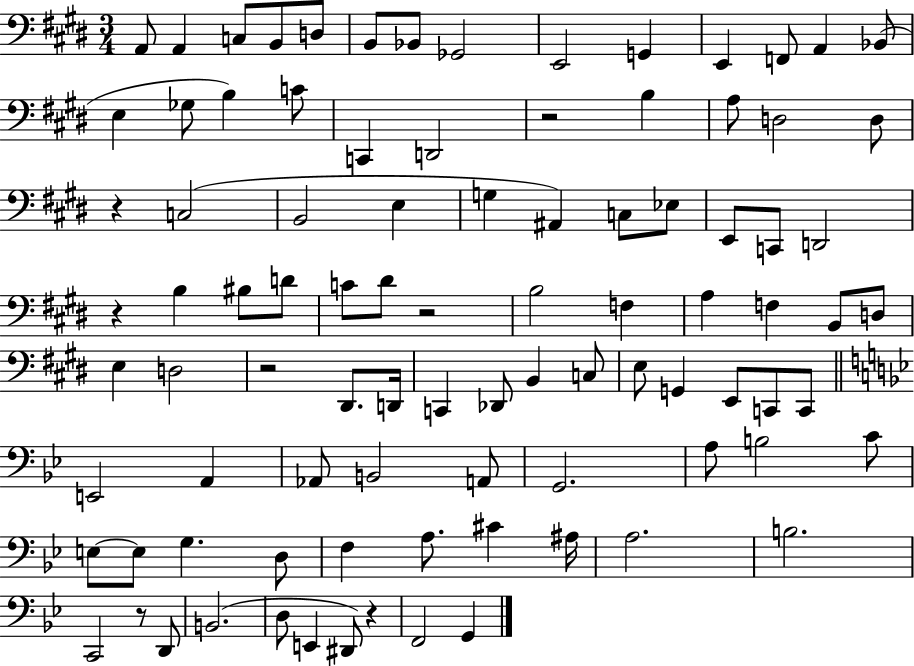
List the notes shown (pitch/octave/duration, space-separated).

A2/e A2/q C3/e B2/e D3/e B2/e Bb2/e Gb2/h E2/h G2/q E2/q F2/e A2/q Bb2/e E3/q Gb3/e B3/q C4/e C2/q D2/h R/h B3/q A3/e D3/h D3/e R/q C3/h B2/h E3/q G3/q A#2/q C3/e Eb3/e E2/e C2/e D2/h R/q B3/q B#3/e D4/e C4/e D#4/e R/h B3/h F3/q A3/q F3/q B2/e D3/e E3/q D3/h R/h D#2/e. D2/s C2/q Db2/e B2/q C3/e E3/e G2/q E2/e C2/e C2/e E2/h A2/q Ab2/e B2/h A2/e G2/h. A3/e B3/h C4/e E3/e E3/e G3/q. D3/e F3/q A3/e. C#4/q A#3/s A3/h. B3/h. C2/h R/e D2/e B2/h. D3/e E2/q D#2/e R/q F2/h G2/q